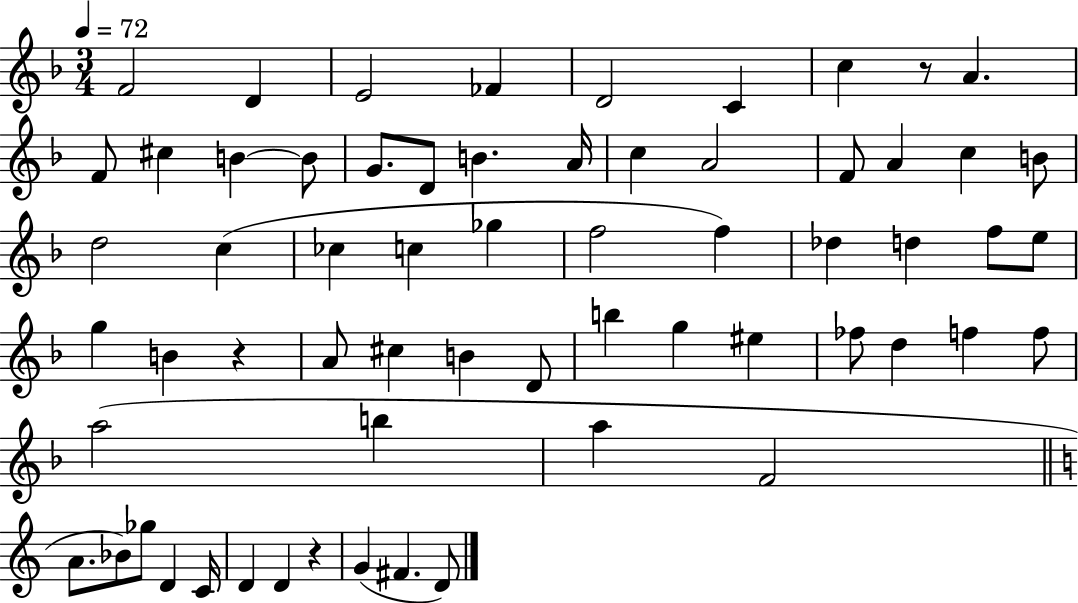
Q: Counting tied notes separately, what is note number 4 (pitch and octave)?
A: Fb4